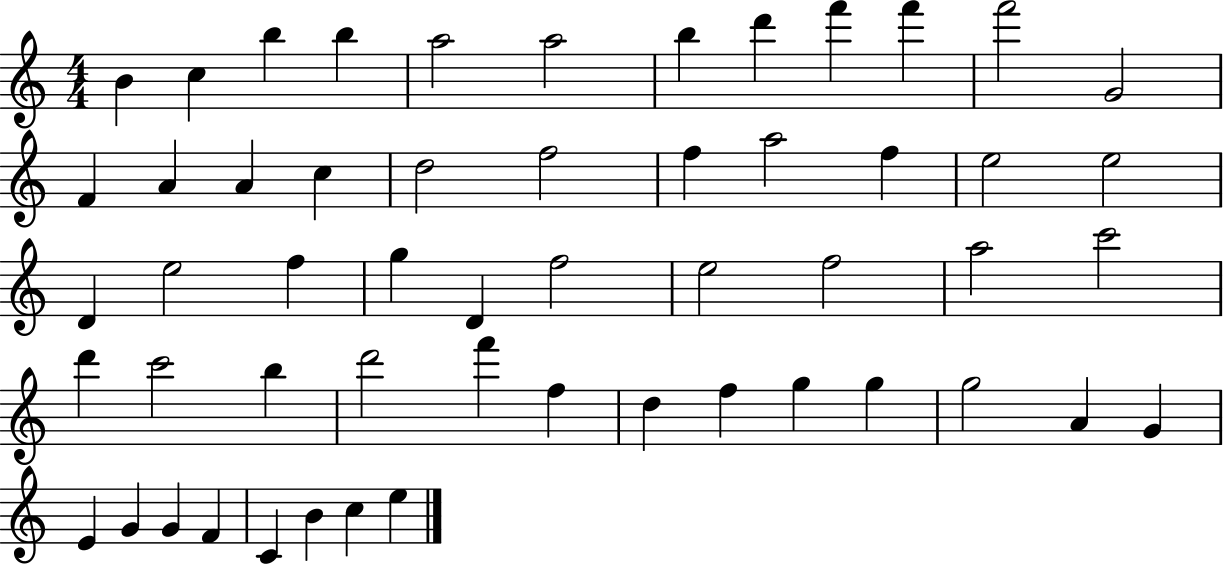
{
  \clef treble
  \numericTimeSignature
  \time 4/4
  \key c \major
  b'4 c''4 b''4 b''4 | a''2 a''2 | b''4 d'''4 f'''4 f'''4 | f'''2 g'2 | \break f'4 a'4 a'4 c''4 | d''2 f''2 | f''4 a''2 f''4 | e''2 e''2 | \break d'4 e''2 f''4 | g''4 d'4 f''2 | e''2 f''2 | a''2 c'''2 | \break d'''4 c'''2 b''4 | d'''2 f'''4 f''4 | d''4 f''4 g''4 g''4 | g''2 a'4 g'4 | \break e'4 g'4 g'4 f'4 | c'4 b'4 c''4 e''4 | \bar "|."
}